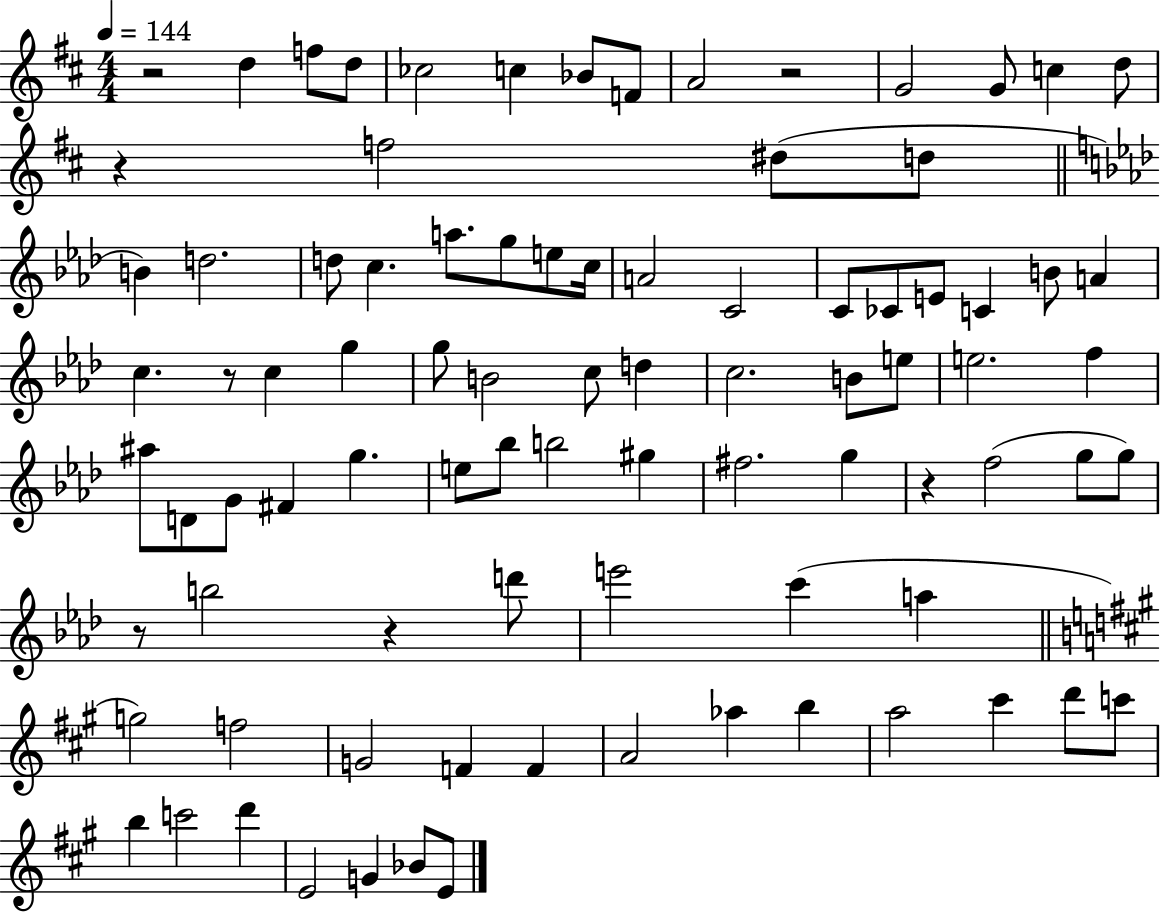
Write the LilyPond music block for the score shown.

{
  \clef treble
  \numericTimeSignature
  \time 4/4
  \key d \major
  \tempo 4 = 144
  r2 d''4 f''8 d''8 | ces''2 c''4 bes'8 f'8 | a'2 r2 | g'2 g'8 c''4 d''8 | \break r4 f''2 dis''8( d''8 | \bar "||" \break \key aes \major b'4) d''2. | d''8 c''4. a''8. g''8 e''8 c''16 | a'2 c'2 | c'8 ces'8 e'8 c'4 b'8 a'4 | \break c''4. r8 c''4 g''4 | g''8 b'2 c''8 d''4 | c''2. b'8 e''8 | e''2. f''4 | \break ais''8 d'8 g'8 fis'4 g''4. | e''8 bes''8 b''2 gis''4 | fis''2. g''4 | r4 f''2( g''8 g''8) | \break r8 b''2 r4 d'''8 | e'''2 c'''4( a''4 | \bar "||" \break \key a \major g''2) f''2 | g'2 f'4 f'4 | a'2 aes''4 b''4 | a''2 cis'''4 d'''8 c'''8 | \break b''4 c'''2 d'''4 | e'2 g'4 bes'8 e'8 | \bar "|."
}